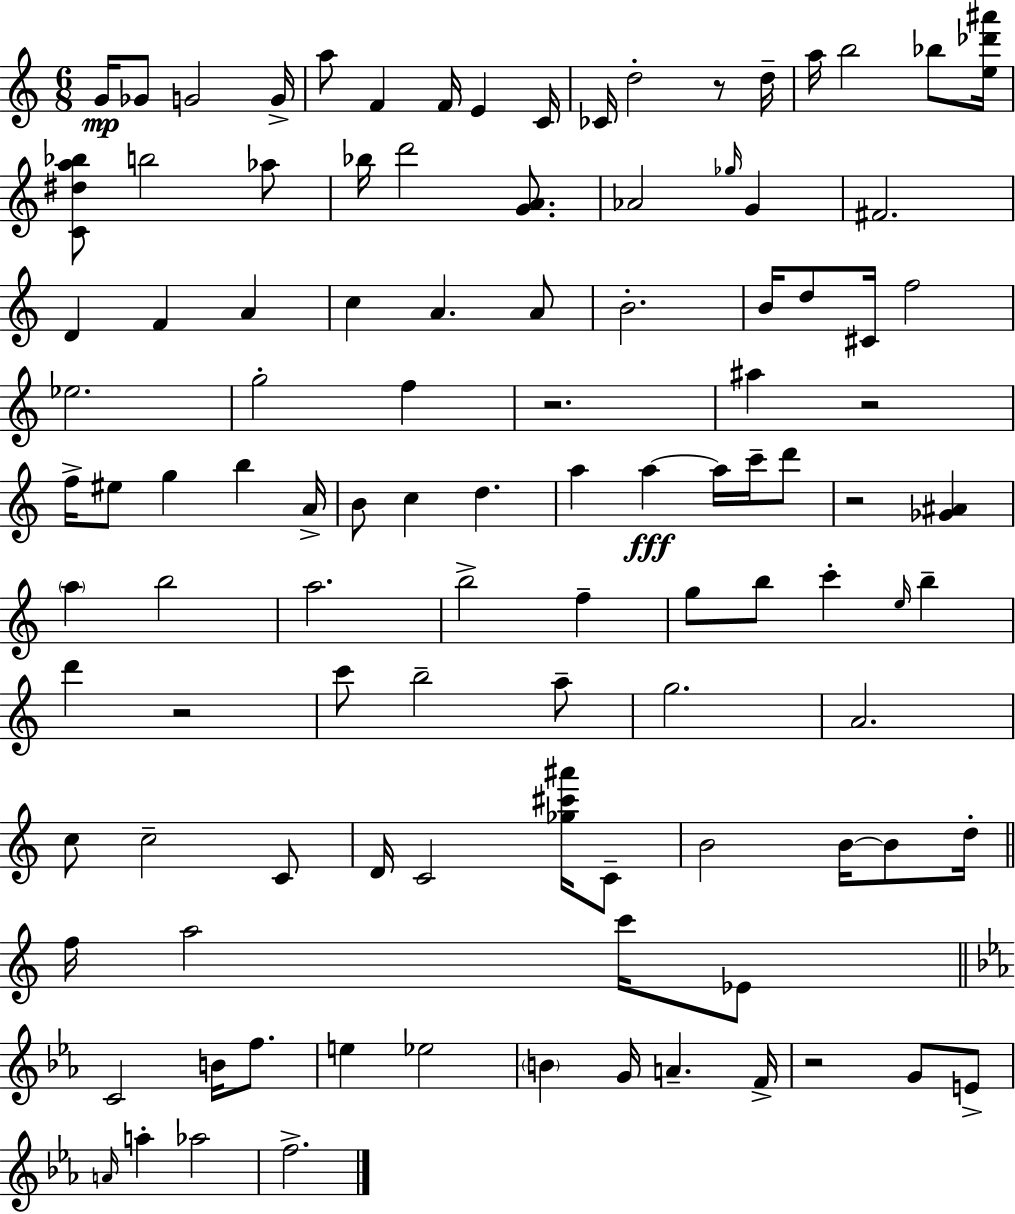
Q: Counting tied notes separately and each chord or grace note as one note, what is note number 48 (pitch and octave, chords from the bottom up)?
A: C5